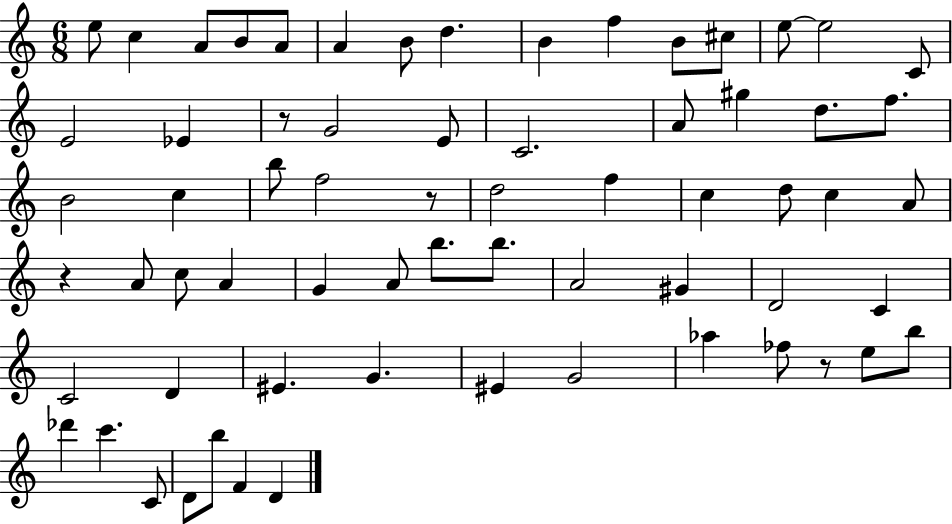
{
  \clef treble
  \numericTimeSignature
  \time 6/8
  \key c \major
  e''8 c''4 a'8 b'8 a'8 | a'4 b'8 d''4. | b'4 f''4 b'8 cis''8 | e''8~ e''2 c'8 | \break e'2 ees'4 | r8 g'2 e'8 | c'2. | a'8 gis''4 d''8. f''8. | \break b'2 c''4 | b''8 f''2 r8 | d''2 f''4 | c''4 d''8 c''4 a'8 | \break r4 a'8 c''8 a'4 | g'4 a'8 b''8. b''8. | a'2 gis'4 | d'2 c'4 | \break c'2 d'4 | eis'4. g'4. | eis'4 g'2 | aes''4 fes''8 r8 e''8 b''8 | \break des'''4 c'''4. c'8 | d'8 b''8 f'4 d'4 | \bar "|."
}